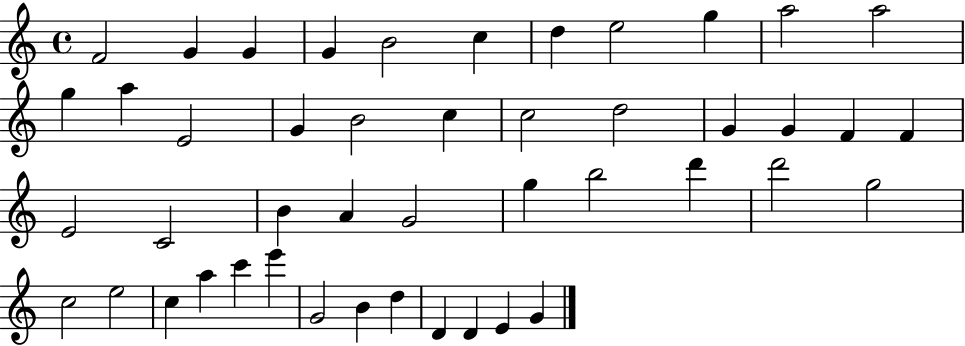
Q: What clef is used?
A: treble